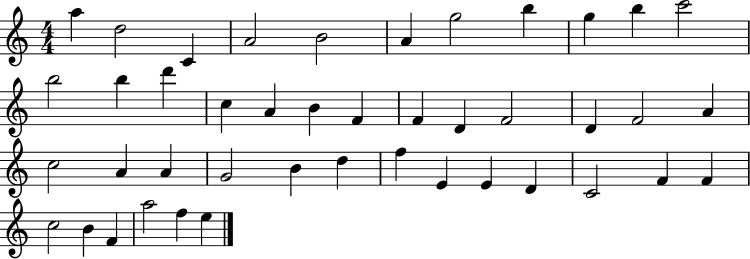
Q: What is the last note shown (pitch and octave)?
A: E5